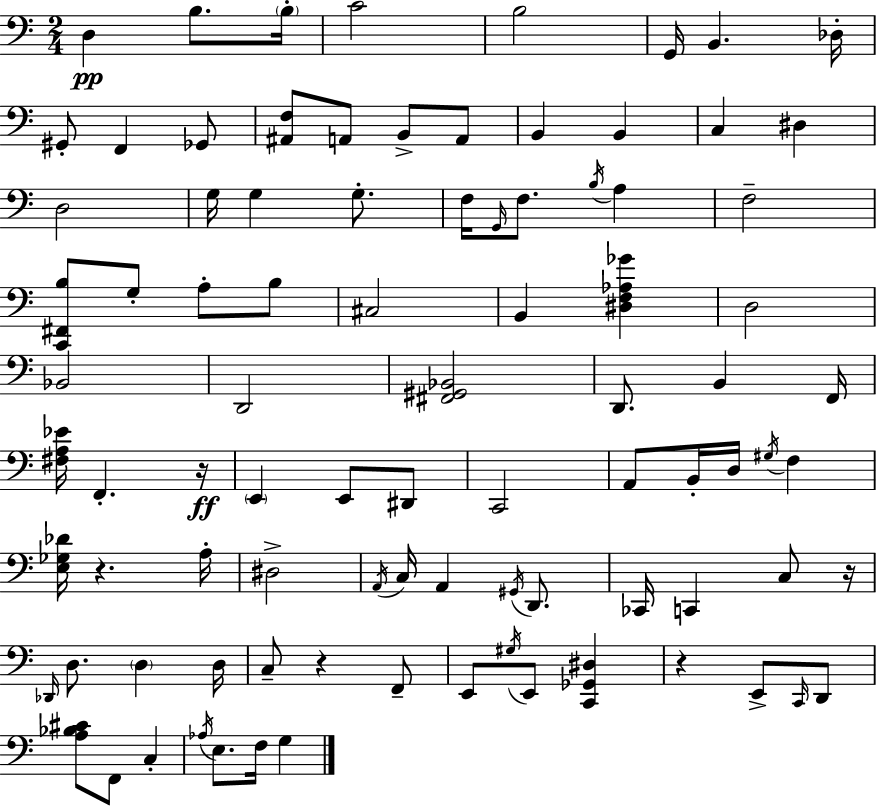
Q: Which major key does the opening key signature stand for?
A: C major